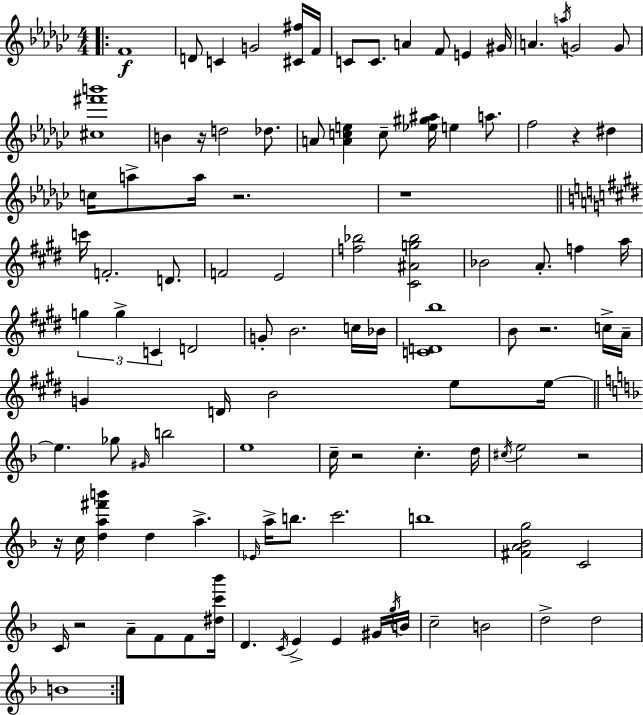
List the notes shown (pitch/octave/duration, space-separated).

F4/w D4/e C4/q G4/h [C#4,F#5]/s F4/s C4/e C4/e. A4/q F4/e E4/q G#4/s A4/q. {A5/s} G4/h G4/e [C#5,F#6,B6]/w B4/q R/s D5/h Db5/e. A4/e [A4,C5,E5]/q C5/e [Eb5,G#5,A#5]/s E5/q A5/e. F5/h R/q D#5/q C5/s A5/e A5/s R/h. R/w C6/s F4/h. D4/e. F4/h E4/h [F5,Bb5]/h [C#4,A#4,G5,Bb5]/h Bb4/h A4/e. F5/q A5/s 3(G5/q G5/q C4/q) D4/h G4/e B4/h. C5/s Bb4/s [C4,D4,B5]/w B4/e R/h. C5/s A4/s G4/q D4/s B4/h E5/e E5/s E5/q. Gb5/e {G#4/s} B5/h E5/w C5/s R/h C5/q. D5/s {C#5/s} E5/h R/h R/s C5/s [D5,A5,F#6,B6]/q D5/q A5/q. {Eb4/s} A5/s B5/e. C6/h. B5/w [F#4,A4,Bb4,G5]/h C4/h C4/s R/h A4/e F4/e F4/e [D#5,C6,Bb6]/s D4/q. {C4/s} E4/q E4/q G#4/s {G5/s} B4/s C5/h B4/h D5/h D5/h B4/w